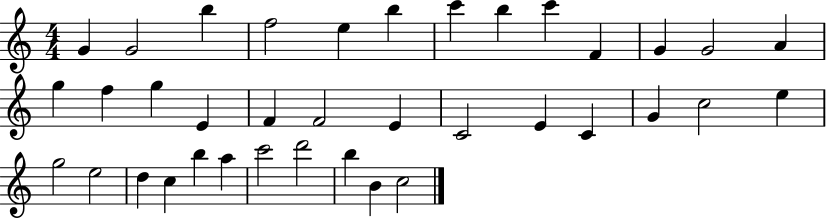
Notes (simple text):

G4/q G4/h B5/q F5/h E5/q B5/q C6/q B5/q C6/q F4/q G4/q G4/h A4/q G5/q F5/q G5/q E4/q F4/q F4/h E4/q C4/h E4/q C4/q G4/q C5/h E5/q G5/h E5/h D5/q C5/q B5/q A5/q C6/h D6/h B5/q B4/q C5/h